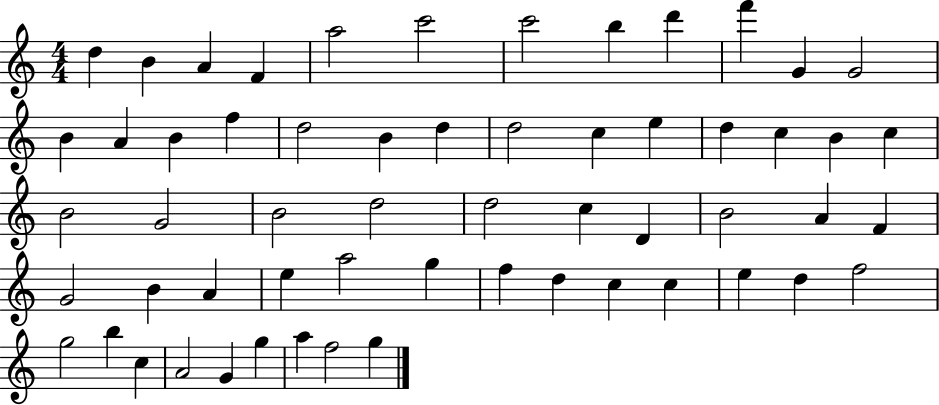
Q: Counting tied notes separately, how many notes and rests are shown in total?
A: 58